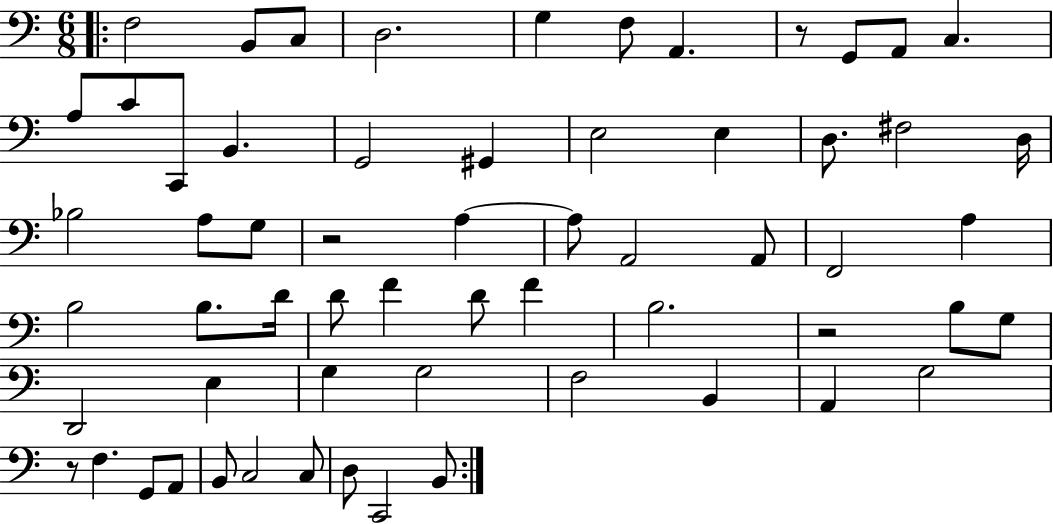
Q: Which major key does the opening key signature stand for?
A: C major